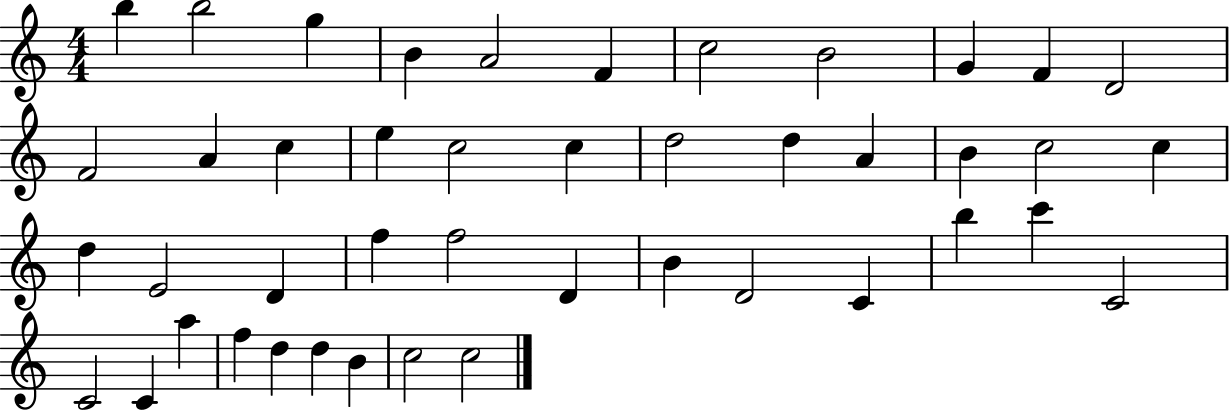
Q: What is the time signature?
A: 4/4